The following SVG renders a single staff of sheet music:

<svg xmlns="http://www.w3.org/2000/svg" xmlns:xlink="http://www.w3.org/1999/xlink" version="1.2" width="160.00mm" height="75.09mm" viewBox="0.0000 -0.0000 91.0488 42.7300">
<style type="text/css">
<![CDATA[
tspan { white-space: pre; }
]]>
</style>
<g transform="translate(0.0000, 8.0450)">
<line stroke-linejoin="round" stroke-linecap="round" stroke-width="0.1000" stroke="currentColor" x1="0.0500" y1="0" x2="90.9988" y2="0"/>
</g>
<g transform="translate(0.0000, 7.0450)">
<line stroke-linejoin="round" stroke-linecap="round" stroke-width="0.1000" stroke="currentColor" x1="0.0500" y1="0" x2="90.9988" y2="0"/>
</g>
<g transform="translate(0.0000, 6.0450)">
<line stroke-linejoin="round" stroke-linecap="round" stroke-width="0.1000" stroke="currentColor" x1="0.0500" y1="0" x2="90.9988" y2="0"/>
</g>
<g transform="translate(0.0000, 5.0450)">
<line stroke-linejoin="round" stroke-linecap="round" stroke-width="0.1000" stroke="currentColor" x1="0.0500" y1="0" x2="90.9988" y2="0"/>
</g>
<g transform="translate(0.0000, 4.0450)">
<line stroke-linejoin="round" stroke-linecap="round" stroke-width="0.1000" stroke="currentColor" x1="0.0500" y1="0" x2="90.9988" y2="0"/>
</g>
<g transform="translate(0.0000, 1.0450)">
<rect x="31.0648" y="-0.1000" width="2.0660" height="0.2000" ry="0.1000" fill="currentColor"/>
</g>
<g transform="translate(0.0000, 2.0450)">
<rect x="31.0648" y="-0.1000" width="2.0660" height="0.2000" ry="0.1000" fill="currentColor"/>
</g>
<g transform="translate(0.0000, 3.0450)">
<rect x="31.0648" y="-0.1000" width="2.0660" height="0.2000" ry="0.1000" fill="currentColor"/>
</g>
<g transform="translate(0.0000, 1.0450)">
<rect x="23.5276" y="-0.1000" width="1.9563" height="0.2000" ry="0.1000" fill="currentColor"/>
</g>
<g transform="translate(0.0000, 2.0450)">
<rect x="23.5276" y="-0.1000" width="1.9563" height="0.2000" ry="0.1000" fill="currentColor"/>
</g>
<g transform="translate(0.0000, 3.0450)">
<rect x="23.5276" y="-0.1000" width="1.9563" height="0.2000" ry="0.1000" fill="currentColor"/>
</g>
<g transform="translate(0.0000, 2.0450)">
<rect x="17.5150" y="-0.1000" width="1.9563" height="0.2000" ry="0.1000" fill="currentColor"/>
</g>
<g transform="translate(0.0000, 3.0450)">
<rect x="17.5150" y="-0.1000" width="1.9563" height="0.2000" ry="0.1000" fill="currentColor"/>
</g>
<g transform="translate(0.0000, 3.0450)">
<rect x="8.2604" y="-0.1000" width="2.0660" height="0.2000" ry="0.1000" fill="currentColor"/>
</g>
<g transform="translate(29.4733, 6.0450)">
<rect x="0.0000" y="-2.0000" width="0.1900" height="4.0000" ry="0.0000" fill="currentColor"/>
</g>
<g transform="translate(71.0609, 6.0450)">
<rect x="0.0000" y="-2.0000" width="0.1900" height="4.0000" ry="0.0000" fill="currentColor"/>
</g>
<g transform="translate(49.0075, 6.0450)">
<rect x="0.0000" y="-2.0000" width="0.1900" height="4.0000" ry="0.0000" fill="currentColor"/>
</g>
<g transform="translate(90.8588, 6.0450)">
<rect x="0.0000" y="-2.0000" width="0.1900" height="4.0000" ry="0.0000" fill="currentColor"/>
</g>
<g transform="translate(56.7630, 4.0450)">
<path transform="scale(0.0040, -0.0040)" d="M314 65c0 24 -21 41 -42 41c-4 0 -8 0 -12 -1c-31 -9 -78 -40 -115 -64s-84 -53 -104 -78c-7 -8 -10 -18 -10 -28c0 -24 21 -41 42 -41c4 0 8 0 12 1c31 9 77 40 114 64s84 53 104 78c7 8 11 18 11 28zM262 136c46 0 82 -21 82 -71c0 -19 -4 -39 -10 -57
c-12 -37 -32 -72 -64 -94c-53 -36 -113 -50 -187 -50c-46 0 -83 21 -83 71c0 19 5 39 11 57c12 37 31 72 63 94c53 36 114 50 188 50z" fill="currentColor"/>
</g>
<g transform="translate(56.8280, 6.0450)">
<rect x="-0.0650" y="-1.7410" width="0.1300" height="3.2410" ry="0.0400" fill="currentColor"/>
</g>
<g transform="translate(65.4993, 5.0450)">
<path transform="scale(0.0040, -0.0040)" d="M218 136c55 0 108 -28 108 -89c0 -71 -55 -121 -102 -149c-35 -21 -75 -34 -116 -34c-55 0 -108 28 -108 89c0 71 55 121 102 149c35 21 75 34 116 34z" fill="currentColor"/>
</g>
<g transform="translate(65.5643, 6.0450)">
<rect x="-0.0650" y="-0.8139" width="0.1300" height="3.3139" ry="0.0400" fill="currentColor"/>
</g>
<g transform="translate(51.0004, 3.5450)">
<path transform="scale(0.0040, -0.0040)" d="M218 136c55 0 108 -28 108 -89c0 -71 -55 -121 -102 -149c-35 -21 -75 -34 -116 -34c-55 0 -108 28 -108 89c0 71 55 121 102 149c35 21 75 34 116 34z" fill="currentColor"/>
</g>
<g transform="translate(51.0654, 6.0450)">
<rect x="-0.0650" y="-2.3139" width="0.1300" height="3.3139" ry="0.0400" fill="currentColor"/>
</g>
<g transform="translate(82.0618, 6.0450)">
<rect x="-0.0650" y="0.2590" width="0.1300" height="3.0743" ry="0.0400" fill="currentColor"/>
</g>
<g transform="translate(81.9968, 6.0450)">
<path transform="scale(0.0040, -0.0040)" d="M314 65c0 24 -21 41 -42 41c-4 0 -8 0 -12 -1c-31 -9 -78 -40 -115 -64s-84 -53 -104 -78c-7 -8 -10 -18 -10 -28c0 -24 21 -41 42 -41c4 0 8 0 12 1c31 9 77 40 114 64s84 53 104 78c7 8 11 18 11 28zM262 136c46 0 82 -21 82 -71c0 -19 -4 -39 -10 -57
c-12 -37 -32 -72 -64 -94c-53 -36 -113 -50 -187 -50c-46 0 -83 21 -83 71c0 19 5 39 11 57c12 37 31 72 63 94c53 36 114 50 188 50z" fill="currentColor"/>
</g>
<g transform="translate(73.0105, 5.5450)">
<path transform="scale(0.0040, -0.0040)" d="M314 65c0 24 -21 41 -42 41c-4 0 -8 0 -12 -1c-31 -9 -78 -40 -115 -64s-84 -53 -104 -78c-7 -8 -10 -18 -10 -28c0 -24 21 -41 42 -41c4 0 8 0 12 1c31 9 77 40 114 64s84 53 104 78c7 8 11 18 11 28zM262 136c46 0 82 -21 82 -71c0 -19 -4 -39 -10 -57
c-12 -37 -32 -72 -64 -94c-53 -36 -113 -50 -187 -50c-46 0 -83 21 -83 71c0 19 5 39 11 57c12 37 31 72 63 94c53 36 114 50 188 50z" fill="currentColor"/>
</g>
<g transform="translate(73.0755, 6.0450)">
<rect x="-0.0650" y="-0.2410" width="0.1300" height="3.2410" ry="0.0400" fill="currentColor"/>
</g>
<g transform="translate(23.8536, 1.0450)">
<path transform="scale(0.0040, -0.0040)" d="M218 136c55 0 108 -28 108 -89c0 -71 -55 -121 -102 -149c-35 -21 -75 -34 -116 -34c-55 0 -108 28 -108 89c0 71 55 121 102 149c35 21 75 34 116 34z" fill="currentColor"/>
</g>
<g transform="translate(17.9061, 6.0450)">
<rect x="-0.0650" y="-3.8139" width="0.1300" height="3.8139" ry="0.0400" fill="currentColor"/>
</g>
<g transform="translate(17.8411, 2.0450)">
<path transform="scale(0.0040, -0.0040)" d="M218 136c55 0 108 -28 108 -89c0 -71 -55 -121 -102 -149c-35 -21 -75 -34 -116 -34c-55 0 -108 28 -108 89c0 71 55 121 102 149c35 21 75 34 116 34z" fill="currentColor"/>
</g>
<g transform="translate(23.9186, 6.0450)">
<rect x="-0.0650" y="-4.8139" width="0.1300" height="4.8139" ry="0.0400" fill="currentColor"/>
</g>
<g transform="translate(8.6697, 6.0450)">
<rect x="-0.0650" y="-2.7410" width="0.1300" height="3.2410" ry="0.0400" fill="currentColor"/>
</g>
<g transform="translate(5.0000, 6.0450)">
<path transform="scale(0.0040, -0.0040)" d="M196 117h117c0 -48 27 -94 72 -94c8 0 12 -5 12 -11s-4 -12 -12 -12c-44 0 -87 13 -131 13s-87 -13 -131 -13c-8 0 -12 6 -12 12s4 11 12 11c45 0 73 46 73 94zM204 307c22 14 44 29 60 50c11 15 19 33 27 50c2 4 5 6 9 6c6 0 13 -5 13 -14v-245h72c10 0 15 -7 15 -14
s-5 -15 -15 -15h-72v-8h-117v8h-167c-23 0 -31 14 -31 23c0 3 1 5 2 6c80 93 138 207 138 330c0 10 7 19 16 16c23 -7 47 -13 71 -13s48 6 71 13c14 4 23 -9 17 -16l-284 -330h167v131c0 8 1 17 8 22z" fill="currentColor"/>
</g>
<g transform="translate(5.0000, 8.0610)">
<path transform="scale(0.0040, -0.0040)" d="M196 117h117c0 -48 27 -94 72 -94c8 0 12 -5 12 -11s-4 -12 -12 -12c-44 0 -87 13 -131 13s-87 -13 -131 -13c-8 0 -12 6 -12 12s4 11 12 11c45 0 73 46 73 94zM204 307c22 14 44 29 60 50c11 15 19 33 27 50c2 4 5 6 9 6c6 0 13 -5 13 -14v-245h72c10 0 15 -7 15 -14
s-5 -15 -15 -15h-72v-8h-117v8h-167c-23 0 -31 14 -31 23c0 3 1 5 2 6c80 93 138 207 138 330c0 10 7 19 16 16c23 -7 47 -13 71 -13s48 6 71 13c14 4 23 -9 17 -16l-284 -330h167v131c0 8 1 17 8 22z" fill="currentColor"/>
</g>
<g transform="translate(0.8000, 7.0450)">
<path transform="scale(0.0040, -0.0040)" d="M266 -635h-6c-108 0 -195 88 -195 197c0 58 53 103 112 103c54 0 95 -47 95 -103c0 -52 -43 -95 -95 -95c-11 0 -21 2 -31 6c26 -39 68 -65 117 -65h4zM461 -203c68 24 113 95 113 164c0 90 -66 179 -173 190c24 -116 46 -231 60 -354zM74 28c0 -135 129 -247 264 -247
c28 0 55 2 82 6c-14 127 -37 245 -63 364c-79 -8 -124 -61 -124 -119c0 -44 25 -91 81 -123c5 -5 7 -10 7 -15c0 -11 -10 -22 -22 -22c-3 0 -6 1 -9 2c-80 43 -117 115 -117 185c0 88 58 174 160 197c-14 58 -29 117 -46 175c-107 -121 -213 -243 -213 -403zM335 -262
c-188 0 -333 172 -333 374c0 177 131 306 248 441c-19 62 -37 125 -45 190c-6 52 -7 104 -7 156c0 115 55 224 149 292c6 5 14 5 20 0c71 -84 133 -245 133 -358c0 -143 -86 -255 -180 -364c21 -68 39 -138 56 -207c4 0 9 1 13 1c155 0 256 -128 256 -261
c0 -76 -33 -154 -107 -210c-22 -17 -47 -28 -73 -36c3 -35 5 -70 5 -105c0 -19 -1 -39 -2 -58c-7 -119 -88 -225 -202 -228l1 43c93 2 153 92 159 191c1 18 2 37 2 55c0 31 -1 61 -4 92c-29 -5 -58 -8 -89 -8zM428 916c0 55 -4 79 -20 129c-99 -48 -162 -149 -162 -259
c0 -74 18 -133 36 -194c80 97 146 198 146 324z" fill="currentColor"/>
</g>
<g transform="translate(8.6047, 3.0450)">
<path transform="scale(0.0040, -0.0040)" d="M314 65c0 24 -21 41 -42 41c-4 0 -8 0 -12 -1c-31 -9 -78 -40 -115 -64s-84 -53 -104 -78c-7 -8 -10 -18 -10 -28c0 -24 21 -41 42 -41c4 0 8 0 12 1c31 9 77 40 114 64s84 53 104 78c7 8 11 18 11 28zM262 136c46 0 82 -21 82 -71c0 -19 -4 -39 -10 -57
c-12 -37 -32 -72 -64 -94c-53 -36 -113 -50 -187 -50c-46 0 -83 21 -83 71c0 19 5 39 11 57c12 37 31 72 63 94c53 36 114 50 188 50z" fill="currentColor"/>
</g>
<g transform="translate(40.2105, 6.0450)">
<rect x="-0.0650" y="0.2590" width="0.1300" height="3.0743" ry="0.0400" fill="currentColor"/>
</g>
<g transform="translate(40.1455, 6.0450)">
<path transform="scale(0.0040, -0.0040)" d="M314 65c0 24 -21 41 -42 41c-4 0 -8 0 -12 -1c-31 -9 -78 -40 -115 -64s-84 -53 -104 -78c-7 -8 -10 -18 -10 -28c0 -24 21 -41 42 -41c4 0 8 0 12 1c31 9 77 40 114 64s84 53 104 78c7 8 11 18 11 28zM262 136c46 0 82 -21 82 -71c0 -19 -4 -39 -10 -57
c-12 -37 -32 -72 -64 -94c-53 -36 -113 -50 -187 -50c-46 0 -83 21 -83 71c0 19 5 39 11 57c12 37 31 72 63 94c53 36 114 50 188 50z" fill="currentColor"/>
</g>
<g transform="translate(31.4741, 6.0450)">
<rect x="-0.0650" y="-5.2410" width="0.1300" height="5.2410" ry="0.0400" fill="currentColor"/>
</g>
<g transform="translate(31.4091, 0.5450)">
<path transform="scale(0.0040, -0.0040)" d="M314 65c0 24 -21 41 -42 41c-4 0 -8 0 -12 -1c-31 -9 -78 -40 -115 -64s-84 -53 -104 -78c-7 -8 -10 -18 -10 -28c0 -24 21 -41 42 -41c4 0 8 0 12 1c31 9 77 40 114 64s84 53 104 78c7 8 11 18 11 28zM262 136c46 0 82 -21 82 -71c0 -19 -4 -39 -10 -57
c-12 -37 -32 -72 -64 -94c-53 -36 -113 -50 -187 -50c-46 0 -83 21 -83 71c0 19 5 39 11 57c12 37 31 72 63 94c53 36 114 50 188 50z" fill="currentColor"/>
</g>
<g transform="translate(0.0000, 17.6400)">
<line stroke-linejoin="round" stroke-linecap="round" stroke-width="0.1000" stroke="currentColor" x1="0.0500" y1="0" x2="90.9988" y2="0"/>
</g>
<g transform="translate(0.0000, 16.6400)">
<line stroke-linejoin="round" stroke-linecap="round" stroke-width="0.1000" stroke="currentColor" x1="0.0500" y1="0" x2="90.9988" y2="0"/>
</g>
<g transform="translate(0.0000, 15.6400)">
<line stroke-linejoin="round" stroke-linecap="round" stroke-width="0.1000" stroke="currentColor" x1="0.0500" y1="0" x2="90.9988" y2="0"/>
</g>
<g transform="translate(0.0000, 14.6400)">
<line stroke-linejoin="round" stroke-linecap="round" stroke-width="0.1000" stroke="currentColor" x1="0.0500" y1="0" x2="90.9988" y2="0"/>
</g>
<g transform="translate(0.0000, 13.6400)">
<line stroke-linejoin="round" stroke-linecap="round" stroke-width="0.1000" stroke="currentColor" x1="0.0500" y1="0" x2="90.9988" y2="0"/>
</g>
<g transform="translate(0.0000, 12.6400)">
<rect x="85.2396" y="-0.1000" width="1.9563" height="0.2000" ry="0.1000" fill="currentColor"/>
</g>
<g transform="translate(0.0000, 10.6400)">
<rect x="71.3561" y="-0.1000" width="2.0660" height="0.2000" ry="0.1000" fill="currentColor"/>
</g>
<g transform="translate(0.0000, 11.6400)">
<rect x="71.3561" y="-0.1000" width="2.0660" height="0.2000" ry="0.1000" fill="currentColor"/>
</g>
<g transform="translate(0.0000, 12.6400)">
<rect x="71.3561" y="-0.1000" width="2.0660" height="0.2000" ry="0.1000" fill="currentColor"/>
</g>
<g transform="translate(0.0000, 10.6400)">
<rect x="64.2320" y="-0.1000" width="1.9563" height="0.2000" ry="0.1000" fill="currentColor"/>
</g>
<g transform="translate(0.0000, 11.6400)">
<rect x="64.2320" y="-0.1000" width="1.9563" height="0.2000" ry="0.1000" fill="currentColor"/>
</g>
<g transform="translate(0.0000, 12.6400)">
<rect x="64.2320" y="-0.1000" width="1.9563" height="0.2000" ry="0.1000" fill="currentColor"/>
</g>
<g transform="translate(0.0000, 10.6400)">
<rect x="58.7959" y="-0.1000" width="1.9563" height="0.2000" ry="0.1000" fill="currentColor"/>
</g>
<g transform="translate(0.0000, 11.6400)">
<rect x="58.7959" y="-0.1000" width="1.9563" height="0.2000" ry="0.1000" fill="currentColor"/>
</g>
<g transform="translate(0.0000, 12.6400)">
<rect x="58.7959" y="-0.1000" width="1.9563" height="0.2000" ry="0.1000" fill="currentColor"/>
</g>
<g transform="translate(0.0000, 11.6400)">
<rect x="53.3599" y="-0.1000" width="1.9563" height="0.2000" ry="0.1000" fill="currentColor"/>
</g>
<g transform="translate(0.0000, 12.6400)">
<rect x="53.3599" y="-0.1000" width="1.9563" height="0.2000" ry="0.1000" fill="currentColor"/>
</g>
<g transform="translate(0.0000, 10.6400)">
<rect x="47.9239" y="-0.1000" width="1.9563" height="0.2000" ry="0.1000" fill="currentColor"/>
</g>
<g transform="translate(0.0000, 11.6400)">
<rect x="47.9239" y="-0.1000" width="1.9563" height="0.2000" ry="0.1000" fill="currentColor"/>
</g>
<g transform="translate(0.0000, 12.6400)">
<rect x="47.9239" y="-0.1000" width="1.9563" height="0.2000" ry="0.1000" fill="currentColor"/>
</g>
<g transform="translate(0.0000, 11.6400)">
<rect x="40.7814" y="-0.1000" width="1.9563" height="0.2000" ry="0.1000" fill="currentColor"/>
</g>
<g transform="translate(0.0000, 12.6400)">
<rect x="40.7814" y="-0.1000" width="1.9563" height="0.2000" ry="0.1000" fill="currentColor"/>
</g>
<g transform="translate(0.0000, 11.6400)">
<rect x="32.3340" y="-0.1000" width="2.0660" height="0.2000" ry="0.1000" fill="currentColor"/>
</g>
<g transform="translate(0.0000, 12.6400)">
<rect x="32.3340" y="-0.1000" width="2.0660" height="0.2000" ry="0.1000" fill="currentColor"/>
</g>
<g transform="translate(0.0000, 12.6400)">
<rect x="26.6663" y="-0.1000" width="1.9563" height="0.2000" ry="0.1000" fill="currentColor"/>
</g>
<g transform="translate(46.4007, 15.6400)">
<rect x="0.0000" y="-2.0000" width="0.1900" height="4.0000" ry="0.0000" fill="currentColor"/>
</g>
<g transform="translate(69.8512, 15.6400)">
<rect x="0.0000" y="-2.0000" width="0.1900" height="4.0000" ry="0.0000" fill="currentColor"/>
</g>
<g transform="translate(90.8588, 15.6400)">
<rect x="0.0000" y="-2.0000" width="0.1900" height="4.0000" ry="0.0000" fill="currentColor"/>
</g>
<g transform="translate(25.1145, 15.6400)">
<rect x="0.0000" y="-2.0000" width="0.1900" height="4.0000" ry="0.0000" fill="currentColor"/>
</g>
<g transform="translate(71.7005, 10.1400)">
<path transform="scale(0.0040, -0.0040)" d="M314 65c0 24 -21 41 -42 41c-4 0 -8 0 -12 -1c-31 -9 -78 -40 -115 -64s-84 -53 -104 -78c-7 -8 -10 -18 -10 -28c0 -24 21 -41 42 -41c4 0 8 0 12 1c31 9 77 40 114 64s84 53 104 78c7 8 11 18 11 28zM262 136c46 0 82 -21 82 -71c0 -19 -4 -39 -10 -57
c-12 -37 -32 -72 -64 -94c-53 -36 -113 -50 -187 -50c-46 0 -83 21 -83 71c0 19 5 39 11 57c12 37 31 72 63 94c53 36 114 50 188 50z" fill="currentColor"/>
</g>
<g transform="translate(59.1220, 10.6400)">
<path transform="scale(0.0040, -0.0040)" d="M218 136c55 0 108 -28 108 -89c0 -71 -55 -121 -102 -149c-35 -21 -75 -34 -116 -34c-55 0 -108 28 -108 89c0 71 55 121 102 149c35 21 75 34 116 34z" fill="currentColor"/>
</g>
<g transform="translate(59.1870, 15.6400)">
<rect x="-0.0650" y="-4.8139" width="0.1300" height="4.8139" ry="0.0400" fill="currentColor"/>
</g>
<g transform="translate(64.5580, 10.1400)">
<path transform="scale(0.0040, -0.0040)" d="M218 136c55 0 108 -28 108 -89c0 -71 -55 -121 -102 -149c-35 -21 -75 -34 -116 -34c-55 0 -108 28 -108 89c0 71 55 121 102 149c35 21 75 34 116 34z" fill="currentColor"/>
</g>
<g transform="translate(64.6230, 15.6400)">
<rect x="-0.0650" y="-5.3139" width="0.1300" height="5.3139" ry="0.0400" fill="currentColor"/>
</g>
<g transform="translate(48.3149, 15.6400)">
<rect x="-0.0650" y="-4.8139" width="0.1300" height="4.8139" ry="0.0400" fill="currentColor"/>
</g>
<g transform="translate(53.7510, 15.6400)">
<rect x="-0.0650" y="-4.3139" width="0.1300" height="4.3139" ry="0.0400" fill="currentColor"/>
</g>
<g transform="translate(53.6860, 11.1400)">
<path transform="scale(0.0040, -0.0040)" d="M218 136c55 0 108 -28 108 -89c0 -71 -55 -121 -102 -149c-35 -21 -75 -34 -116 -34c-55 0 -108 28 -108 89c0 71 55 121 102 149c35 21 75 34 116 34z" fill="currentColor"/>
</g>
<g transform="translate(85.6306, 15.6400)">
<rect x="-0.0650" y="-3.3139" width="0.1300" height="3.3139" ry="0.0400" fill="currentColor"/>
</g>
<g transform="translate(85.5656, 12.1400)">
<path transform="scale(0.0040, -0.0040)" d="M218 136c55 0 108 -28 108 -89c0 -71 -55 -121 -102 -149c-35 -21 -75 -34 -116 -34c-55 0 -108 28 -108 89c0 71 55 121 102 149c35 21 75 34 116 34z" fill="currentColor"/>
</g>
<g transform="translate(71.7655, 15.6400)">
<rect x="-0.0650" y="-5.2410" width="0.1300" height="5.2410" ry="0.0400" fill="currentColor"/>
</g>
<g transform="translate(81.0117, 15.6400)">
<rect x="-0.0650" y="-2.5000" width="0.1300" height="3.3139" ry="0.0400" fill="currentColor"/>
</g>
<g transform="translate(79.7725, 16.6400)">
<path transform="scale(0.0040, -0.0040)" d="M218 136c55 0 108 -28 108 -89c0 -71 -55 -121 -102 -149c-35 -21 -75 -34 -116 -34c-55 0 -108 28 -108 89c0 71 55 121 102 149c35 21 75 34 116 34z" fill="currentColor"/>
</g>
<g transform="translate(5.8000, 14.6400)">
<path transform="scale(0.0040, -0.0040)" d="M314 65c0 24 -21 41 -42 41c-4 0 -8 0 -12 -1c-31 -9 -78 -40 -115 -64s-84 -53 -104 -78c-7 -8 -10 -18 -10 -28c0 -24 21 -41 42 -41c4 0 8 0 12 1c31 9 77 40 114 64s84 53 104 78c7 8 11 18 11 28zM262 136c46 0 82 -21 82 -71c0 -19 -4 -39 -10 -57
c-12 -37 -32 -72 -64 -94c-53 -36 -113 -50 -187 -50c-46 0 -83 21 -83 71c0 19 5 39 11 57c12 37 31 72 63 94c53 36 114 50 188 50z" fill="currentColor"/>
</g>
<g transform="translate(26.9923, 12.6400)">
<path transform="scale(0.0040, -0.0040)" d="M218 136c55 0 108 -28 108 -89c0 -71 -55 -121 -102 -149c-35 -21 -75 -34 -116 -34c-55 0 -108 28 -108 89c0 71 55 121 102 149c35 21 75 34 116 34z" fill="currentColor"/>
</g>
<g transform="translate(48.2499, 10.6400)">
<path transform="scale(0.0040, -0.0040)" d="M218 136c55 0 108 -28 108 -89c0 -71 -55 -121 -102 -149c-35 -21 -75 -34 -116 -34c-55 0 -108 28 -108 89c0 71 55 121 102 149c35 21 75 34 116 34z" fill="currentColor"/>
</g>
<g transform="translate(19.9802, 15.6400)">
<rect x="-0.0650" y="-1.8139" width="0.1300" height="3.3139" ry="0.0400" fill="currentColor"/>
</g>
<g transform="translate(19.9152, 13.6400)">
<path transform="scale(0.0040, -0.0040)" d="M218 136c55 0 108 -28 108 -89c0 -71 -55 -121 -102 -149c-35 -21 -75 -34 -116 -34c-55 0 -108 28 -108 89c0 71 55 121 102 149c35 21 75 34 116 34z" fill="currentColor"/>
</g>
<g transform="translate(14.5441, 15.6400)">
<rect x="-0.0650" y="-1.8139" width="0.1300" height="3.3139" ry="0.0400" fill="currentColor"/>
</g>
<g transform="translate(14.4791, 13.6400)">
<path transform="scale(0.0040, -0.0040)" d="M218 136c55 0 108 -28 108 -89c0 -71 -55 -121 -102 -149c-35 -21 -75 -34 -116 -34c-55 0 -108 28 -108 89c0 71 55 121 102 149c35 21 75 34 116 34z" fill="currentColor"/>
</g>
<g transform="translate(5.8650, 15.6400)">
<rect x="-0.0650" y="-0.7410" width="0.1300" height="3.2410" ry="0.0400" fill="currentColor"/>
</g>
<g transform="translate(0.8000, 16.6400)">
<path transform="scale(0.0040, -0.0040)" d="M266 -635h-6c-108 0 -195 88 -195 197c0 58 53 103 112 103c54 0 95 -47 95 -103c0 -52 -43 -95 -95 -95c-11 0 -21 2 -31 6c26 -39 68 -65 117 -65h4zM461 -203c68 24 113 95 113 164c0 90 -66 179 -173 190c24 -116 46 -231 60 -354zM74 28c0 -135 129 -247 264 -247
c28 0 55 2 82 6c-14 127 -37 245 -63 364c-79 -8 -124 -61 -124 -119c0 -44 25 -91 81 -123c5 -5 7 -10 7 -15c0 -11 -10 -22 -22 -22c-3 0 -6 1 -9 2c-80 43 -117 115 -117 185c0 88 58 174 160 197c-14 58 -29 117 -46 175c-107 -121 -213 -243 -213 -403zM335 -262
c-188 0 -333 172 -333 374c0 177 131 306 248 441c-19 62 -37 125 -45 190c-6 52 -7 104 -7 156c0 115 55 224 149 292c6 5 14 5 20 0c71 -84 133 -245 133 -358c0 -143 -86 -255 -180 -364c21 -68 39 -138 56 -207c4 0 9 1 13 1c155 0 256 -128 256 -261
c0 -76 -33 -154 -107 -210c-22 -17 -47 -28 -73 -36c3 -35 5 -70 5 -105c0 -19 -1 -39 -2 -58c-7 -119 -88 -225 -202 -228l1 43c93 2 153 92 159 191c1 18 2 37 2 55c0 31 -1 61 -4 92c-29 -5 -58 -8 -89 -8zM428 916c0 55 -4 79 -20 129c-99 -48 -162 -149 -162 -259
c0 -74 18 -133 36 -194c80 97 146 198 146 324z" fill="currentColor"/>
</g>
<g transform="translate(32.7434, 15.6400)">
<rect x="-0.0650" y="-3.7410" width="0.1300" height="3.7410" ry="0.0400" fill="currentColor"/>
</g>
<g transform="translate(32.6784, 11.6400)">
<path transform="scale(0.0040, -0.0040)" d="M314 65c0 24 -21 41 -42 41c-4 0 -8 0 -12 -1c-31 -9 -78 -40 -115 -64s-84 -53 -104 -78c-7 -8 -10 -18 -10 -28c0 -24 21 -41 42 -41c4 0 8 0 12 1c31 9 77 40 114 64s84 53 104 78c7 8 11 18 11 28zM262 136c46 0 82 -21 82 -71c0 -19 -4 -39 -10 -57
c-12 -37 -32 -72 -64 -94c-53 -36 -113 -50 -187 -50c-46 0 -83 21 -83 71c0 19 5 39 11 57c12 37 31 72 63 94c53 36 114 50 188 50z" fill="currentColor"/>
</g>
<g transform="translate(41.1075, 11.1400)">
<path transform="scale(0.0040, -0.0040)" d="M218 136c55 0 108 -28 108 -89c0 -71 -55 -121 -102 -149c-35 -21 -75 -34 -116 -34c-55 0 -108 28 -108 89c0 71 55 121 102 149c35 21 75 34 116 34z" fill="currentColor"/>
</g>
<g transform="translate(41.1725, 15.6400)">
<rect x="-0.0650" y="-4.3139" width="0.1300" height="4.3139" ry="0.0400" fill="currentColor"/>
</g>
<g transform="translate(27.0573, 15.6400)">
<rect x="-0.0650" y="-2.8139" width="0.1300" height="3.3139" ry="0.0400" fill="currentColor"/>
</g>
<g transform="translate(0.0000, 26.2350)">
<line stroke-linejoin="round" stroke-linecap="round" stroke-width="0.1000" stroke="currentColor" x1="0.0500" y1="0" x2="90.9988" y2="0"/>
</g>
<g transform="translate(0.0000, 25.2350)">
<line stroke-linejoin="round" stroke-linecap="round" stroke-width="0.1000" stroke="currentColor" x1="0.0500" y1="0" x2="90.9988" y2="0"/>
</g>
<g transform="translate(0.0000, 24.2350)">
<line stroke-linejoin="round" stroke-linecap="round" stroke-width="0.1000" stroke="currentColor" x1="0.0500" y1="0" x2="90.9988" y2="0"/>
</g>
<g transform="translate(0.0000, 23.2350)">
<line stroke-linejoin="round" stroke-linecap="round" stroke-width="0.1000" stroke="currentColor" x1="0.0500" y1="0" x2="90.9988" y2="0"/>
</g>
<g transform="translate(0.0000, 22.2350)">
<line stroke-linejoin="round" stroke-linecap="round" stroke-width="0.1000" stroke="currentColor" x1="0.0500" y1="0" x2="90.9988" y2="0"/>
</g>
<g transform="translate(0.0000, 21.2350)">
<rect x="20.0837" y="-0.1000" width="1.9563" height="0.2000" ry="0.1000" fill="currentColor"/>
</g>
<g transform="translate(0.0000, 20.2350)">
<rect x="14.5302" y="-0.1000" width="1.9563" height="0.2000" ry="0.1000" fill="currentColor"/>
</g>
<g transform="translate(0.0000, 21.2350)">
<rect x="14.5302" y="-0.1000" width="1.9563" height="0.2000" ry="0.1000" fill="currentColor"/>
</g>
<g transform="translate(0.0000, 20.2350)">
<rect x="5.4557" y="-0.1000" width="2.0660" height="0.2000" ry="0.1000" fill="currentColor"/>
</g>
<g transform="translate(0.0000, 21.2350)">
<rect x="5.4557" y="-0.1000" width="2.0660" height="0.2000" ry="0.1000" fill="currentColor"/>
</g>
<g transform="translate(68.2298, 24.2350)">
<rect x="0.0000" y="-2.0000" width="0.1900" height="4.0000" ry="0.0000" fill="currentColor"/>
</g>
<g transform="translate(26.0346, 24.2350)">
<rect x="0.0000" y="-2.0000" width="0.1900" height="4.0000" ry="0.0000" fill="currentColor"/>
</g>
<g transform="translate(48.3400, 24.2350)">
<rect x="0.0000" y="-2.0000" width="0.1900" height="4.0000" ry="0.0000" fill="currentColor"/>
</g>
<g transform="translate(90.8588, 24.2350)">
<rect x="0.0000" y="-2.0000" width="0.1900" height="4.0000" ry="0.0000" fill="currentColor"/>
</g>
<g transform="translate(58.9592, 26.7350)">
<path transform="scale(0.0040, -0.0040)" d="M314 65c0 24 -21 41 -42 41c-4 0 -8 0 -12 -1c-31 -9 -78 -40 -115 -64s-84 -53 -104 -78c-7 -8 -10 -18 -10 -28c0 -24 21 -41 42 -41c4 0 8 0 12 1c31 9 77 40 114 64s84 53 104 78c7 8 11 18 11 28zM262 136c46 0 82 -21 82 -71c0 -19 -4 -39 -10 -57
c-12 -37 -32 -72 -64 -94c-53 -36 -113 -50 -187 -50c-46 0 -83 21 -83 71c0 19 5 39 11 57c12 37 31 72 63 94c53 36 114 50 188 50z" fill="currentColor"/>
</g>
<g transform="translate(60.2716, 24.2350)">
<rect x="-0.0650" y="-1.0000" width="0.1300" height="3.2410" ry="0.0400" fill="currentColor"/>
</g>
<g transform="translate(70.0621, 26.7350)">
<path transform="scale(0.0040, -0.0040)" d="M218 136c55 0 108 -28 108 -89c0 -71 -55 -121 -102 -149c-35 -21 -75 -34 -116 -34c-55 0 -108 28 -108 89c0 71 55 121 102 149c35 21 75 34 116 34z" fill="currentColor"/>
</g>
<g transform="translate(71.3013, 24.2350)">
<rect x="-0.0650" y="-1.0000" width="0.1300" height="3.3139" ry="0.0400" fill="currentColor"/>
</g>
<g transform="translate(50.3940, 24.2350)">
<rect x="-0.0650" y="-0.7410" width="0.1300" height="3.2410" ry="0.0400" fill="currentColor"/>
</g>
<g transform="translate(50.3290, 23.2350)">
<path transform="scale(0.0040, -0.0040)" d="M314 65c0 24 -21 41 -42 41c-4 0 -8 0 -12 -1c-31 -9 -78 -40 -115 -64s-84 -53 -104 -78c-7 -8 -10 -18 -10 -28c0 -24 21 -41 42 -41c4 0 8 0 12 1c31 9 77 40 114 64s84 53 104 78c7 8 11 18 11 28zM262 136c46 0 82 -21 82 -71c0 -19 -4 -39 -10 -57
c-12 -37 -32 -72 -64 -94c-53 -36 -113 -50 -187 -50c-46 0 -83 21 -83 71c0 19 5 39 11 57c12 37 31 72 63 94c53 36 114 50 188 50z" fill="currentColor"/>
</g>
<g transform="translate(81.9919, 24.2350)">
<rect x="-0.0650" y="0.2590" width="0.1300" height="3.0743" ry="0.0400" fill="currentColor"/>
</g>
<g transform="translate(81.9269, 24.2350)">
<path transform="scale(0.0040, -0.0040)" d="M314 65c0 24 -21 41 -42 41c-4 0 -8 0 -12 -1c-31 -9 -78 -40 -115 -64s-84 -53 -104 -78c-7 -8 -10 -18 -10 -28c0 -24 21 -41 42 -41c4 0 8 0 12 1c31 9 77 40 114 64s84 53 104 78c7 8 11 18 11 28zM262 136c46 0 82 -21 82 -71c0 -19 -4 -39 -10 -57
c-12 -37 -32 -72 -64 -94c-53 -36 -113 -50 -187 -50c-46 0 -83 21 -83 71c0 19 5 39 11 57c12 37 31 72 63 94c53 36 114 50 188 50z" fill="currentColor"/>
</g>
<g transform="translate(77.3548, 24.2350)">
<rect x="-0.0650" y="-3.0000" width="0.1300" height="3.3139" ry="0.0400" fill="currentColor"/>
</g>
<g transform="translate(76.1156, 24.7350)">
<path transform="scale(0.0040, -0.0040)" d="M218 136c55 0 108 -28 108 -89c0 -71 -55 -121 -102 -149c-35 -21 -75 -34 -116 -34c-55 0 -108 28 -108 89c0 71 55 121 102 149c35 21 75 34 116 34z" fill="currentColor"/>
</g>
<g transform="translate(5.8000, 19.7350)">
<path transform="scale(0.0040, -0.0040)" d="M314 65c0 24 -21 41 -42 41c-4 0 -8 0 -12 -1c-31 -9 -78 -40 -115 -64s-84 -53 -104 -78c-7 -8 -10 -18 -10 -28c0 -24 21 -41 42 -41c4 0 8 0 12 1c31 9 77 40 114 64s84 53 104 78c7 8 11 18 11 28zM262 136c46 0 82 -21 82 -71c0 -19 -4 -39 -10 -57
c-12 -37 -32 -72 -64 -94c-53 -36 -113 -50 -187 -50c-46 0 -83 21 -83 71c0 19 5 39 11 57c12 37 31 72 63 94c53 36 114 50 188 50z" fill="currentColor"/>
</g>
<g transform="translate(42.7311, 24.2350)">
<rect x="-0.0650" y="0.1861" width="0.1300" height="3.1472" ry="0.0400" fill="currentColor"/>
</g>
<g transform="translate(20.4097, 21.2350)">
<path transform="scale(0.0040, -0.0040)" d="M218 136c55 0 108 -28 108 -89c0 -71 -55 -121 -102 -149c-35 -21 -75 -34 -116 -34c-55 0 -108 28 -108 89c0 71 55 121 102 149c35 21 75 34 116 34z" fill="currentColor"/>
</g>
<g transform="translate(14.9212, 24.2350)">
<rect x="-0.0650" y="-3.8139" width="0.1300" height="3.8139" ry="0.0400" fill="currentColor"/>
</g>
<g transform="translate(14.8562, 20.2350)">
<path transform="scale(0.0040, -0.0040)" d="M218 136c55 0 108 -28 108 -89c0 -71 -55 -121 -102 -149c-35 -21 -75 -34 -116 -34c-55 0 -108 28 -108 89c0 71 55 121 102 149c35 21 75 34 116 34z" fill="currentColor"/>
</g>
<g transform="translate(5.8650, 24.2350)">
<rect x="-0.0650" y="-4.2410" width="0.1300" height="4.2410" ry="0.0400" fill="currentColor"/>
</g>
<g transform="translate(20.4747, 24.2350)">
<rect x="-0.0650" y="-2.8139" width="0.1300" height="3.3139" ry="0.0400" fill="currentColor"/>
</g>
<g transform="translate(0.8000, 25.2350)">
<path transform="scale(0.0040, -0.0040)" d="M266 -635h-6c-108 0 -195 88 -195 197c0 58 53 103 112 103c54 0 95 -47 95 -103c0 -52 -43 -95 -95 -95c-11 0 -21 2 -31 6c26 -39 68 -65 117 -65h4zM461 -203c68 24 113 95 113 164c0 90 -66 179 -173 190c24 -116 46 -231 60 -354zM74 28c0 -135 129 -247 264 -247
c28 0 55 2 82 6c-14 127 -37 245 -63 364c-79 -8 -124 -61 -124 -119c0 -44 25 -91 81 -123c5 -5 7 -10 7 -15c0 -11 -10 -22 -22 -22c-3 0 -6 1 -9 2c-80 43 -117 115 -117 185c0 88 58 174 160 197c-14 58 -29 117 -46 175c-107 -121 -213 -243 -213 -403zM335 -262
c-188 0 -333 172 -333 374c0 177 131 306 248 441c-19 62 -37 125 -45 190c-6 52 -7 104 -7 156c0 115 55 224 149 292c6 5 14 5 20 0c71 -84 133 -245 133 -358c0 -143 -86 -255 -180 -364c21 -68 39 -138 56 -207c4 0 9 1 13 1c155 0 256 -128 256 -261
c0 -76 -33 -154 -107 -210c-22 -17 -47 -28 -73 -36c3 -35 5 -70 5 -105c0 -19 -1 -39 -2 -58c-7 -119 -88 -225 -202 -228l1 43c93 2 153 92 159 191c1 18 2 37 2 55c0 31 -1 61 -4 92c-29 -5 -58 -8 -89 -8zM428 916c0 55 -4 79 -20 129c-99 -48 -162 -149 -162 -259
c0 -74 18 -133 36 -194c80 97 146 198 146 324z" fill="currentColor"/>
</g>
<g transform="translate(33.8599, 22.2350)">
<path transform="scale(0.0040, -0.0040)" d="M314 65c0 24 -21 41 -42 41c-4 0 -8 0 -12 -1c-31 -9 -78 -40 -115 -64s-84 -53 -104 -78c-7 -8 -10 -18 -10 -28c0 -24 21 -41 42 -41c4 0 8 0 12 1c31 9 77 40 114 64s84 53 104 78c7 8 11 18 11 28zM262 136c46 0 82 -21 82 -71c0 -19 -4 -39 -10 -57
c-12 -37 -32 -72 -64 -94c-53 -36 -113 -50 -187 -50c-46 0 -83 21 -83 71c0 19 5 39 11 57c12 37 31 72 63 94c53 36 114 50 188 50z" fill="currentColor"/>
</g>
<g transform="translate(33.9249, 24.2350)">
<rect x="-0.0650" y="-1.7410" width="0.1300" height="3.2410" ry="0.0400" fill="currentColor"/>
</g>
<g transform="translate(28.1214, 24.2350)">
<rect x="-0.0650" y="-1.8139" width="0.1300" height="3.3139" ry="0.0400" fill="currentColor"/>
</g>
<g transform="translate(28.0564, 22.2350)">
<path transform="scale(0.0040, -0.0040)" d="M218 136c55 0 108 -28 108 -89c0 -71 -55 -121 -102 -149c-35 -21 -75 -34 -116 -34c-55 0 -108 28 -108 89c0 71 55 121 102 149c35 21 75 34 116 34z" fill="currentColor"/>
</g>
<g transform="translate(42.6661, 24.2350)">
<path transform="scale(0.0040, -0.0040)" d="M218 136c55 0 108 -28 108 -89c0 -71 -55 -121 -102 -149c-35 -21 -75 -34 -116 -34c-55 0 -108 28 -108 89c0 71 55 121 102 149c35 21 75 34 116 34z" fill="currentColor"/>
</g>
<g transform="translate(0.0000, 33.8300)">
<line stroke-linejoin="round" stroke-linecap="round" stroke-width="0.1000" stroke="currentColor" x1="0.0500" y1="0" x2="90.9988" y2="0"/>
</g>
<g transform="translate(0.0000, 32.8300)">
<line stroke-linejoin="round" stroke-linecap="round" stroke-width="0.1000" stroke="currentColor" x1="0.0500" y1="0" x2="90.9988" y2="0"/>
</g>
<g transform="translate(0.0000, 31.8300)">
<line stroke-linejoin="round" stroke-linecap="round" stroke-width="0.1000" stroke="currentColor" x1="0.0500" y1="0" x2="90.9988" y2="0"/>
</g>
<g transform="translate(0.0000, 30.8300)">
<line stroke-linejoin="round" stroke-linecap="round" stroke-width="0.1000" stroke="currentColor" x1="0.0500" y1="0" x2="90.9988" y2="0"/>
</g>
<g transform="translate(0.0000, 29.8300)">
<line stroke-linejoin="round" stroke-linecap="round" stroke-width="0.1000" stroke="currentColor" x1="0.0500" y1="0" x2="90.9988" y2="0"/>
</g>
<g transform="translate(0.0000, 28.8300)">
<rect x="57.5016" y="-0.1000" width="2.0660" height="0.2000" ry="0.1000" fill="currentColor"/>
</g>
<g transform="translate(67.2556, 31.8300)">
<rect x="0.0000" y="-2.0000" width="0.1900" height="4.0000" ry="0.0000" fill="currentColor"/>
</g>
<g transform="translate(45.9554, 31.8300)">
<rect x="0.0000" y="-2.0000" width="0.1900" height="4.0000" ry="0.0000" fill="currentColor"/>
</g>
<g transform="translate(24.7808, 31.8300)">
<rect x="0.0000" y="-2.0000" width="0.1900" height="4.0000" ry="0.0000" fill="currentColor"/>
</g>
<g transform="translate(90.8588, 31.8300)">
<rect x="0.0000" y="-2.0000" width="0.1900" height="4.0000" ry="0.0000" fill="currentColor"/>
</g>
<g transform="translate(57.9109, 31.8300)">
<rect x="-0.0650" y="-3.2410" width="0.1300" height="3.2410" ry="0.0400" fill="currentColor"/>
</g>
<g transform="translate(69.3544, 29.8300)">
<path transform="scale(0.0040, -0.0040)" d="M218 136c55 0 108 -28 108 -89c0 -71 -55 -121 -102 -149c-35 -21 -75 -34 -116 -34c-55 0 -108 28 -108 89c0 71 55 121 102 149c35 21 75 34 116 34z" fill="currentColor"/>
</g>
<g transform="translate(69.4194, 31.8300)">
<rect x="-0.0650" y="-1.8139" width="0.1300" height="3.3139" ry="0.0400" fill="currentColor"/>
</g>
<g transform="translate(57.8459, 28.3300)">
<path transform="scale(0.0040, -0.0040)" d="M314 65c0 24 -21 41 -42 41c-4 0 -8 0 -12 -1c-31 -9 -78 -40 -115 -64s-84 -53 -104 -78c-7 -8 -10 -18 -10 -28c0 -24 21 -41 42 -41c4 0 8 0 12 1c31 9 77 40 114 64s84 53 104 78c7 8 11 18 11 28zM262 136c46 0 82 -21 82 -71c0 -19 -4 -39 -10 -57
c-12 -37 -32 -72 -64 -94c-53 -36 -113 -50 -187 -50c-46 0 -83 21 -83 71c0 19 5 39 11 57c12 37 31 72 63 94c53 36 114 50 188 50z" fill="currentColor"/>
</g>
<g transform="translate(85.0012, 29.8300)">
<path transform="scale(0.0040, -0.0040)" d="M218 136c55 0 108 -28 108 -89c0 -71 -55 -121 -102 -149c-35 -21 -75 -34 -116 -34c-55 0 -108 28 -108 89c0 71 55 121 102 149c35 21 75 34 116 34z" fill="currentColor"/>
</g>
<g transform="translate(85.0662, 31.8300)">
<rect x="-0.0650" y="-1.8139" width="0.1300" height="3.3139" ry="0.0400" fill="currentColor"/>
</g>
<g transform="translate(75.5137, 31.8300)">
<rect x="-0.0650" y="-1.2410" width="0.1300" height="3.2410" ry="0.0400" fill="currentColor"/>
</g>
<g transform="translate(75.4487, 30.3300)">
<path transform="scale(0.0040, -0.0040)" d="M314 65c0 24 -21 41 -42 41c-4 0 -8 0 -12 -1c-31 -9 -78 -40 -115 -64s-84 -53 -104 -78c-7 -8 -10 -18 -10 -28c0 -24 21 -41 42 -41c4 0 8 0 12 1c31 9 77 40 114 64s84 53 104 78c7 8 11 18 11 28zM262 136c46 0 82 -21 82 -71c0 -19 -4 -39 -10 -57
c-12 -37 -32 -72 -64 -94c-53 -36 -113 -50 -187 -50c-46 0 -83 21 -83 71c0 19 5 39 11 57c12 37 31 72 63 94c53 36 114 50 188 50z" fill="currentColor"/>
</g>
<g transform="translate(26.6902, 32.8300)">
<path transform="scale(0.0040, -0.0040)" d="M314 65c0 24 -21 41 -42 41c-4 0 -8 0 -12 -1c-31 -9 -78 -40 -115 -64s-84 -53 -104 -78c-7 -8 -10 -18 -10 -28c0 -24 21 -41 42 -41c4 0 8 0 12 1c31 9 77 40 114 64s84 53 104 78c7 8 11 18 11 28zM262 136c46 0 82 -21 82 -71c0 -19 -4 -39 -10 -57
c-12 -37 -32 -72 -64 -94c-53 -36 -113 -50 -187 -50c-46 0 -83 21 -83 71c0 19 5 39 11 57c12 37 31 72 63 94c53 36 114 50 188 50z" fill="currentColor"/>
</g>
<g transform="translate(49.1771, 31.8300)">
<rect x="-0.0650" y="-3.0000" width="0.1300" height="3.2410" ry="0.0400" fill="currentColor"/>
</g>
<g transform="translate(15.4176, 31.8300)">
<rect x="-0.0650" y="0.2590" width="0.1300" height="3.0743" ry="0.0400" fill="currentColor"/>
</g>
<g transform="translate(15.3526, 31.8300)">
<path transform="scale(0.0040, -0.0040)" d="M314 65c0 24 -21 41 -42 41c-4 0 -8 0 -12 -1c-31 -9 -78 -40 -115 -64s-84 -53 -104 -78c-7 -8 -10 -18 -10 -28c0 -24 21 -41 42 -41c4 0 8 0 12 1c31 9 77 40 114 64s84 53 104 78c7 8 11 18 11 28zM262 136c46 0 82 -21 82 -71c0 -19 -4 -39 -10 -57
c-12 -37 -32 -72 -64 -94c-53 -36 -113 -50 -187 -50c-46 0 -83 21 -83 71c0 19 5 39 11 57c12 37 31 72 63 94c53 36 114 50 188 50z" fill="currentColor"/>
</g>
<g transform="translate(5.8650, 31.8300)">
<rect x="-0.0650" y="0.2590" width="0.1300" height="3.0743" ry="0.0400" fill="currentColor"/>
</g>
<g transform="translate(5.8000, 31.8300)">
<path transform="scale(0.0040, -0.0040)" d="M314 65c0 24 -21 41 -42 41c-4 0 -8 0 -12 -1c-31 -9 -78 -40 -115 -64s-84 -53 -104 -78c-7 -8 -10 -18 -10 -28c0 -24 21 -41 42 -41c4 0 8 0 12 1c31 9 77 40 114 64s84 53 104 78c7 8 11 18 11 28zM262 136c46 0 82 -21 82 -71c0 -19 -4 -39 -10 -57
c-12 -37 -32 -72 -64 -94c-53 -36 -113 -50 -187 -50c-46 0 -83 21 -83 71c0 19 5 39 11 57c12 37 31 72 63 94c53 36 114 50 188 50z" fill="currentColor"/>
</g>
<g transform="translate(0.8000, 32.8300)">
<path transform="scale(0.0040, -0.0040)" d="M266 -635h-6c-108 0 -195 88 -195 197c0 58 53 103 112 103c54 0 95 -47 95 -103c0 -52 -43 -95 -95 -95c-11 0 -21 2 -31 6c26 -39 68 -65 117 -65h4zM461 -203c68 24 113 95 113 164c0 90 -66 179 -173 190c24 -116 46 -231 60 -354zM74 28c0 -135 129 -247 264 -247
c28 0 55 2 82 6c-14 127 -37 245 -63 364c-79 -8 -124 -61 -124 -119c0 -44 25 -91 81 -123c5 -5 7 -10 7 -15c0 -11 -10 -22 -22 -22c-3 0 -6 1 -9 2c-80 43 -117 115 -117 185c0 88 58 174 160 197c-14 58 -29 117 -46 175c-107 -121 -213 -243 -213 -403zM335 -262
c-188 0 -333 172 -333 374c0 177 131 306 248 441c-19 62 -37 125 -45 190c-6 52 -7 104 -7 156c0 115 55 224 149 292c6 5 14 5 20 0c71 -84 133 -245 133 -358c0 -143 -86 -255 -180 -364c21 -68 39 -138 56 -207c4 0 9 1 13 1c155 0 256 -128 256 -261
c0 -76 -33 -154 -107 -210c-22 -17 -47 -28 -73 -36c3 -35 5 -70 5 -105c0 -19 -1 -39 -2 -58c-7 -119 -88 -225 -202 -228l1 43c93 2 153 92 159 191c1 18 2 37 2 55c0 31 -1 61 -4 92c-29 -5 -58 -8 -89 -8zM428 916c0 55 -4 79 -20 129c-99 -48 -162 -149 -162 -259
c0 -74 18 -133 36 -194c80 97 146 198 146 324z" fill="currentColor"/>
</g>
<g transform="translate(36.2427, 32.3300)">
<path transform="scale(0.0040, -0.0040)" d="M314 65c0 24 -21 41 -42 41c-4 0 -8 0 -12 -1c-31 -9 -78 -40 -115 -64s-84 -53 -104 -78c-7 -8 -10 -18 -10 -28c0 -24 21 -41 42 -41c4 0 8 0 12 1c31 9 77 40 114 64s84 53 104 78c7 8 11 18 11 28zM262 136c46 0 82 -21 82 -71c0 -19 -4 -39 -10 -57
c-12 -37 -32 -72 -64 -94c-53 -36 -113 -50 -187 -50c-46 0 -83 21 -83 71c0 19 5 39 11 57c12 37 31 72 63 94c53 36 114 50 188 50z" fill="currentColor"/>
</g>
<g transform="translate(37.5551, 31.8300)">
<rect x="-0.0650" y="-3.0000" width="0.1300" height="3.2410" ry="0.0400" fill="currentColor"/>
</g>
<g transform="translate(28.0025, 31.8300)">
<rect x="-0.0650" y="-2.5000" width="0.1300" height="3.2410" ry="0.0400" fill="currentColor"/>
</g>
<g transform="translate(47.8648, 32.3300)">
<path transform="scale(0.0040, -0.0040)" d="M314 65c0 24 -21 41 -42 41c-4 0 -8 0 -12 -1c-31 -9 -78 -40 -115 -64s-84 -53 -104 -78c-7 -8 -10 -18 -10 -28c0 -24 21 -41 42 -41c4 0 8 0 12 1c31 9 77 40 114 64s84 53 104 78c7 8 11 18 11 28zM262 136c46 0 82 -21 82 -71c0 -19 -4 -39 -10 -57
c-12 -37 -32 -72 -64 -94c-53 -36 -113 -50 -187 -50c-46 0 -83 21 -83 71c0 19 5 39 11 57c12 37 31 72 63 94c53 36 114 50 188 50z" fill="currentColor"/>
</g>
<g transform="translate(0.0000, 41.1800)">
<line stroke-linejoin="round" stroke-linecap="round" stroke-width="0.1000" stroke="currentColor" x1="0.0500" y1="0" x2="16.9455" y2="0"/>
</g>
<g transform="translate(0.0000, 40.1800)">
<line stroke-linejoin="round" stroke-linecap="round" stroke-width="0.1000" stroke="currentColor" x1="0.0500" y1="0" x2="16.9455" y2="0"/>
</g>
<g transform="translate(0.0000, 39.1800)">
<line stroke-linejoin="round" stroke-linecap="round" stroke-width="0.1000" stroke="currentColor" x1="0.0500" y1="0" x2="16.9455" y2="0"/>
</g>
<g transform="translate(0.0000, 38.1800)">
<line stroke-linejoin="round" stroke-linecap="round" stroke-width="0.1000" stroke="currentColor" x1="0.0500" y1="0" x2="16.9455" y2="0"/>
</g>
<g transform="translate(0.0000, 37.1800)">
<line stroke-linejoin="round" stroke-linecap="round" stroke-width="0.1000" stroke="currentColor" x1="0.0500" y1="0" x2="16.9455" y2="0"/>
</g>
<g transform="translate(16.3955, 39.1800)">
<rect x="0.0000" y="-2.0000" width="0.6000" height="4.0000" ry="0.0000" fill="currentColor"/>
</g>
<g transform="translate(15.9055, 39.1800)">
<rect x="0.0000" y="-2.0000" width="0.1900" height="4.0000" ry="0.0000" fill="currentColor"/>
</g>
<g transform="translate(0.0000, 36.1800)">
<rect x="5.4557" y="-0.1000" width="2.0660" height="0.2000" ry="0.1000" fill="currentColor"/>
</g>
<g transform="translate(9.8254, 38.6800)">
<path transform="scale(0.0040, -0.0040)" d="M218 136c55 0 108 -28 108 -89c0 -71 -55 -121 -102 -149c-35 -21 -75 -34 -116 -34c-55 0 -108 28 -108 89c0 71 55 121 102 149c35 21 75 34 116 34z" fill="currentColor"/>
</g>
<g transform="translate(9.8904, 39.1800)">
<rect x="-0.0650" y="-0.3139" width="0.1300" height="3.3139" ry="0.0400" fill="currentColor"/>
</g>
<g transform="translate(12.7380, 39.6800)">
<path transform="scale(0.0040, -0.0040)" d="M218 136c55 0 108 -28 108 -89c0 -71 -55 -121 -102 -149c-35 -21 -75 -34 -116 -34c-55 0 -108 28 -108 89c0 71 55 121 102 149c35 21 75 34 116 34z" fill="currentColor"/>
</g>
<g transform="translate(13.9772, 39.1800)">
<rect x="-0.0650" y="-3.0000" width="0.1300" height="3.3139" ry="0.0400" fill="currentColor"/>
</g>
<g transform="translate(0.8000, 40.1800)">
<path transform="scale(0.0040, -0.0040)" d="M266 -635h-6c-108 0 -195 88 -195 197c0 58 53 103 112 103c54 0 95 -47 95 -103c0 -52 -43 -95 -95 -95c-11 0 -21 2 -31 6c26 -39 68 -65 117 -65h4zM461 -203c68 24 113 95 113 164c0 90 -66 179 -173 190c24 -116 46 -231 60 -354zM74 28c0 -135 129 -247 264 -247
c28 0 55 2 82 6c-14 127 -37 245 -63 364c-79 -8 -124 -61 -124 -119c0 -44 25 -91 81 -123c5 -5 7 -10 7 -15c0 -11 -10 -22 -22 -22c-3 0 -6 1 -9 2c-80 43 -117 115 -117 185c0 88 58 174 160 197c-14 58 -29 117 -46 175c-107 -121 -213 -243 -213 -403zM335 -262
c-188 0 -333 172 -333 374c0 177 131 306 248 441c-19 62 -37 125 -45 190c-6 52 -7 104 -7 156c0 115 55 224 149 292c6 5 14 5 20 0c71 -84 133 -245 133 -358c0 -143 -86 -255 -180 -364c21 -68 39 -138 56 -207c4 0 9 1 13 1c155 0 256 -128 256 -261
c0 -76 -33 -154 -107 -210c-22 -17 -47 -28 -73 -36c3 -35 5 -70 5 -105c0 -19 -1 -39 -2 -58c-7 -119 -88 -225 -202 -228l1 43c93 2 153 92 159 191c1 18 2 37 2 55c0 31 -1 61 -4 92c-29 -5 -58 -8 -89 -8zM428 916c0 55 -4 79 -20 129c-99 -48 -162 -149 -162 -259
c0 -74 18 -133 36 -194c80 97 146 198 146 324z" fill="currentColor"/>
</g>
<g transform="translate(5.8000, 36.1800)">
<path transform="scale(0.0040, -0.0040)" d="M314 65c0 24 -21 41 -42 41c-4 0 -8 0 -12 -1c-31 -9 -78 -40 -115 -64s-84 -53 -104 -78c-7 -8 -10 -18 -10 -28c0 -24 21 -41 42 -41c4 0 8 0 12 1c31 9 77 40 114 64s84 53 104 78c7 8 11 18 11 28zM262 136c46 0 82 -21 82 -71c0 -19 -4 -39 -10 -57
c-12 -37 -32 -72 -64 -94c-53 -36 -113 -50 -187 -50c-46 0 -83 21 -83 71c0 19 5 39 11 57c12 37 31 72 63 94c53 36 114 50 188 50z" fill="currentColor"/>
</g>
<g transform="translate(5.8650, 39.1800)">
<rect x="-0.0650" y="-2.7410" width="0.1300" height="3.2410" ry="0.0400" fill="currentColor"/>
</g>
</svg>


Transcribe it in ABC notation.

X:1
T:
M:4/4
L:1/8
K:C
a4 c'2 e'2 | f'4 B4 | g2 f4 d2 | c4 B4 |
d4 f2 f2 | a2 c'4 d'2 | e'2 d'2 e'2 f'2 | f'4 G2 b2 |
d'4 c'2 a2 | f2 f4 B2 | d4 D4 | D2 A2 B4 |
B4 B4 | G4 A4 | A4 b4 | f2 e4 f2 |
a4 c2 A2 |]